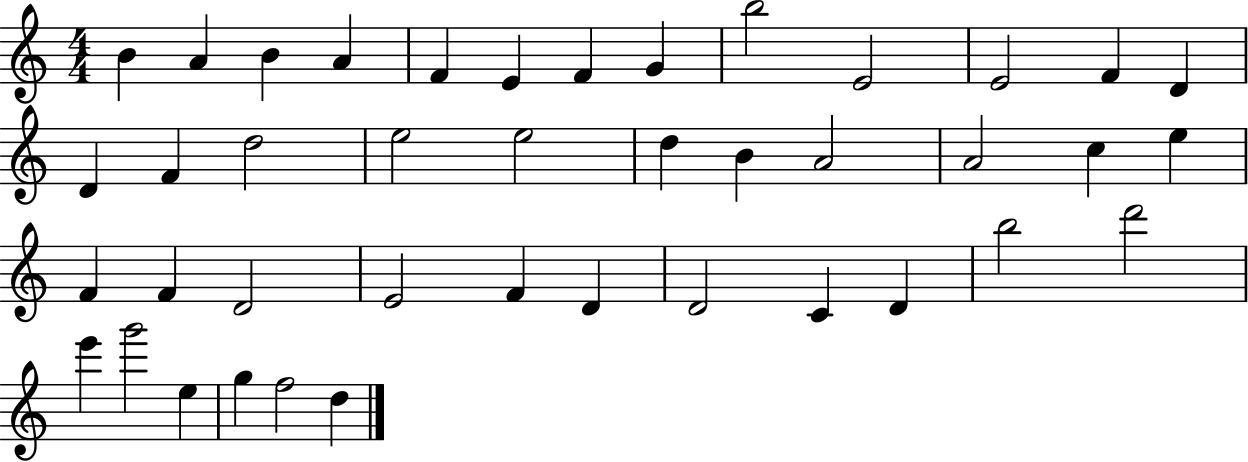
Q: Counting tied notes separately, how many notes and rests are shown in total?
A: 41